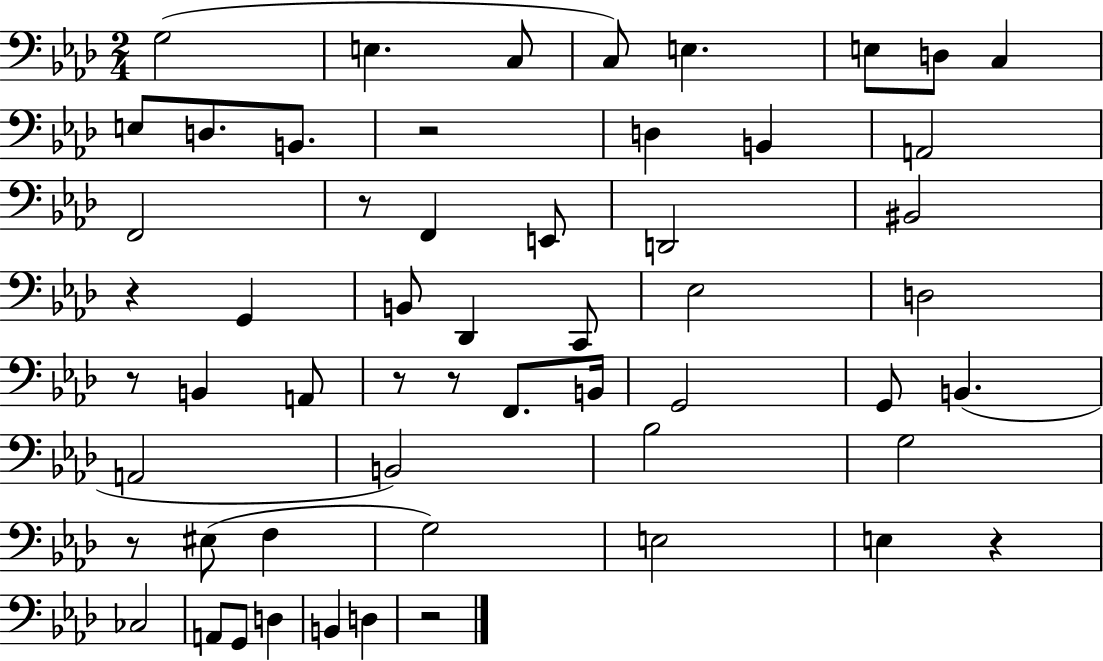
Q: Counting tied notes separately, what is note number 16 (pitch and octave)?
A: F2